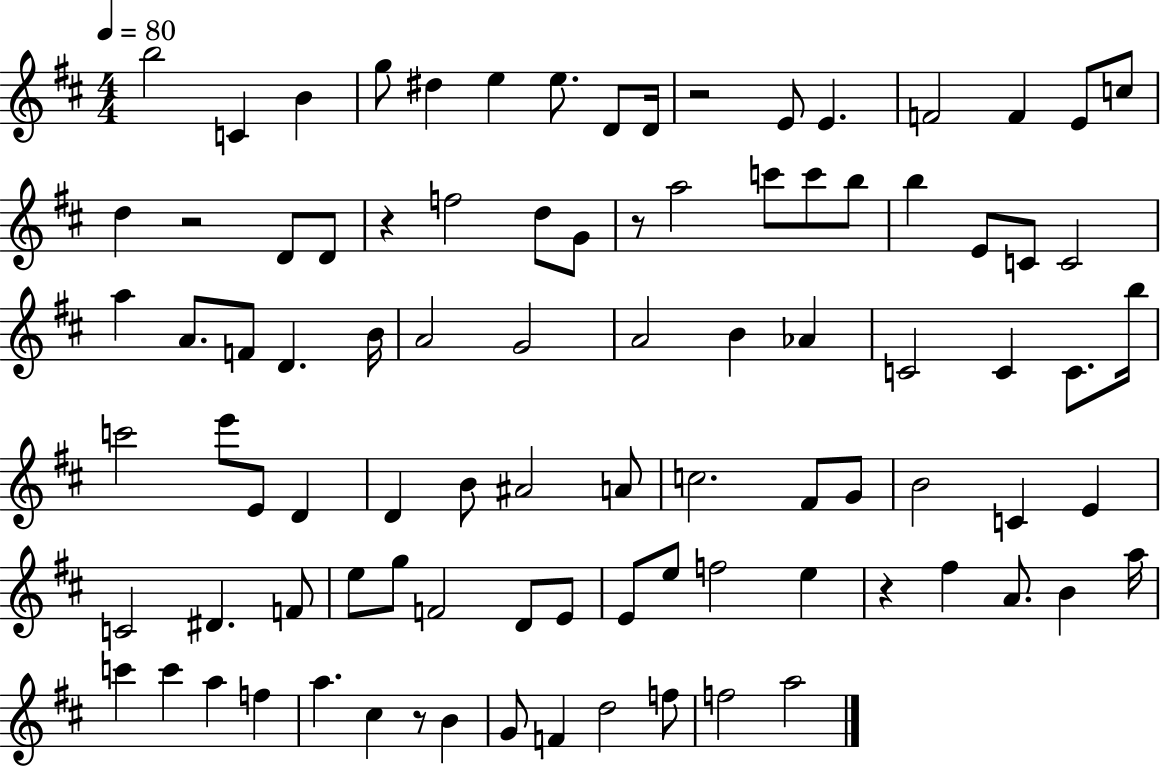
{
  \clef treble
  \numericTimeSignature
  \time 4/4
  \key d \major
  \tempo 4 = 80
  b''2 c'4 b'4 | g''8 dis''4 e''4 e''8. d'8 d'16 | r2 e'8 e'4. | f'2 f'4 e'8 c''8 | \break d''4 r2 d'8 d'8 | r4 f''2 d''8 g'8 | r8 a''2 c'''8 c'''8 b''8 | b''4 e'8 c'8 c'2 | \break a''4 a'8. f'8 d'4. b'16 | a'2 g'2 | a'2 b'4 aes'4 | c'2 c'4 c'8. b''16 | \break c'''2 e'''8 e'8 d'4 | d'4 b'8 ais'2 a'8 | c''2. fis'8 g'8 | b'2 c'4 e'4 | \break c'2 dis'4. f'8 | e''8 g''8 f'2 d'8 e'8 | e'8 e''8 f''2 e''4 | r4 fis''4 a'8. b'4 a''16 | \break c'''4 c'''4 a''4 f''4 | a''4. cis''4 r8 b'4 | g'8 f'4 d''2 f''8 | f''2 a''2 | \break \bar "|."
}